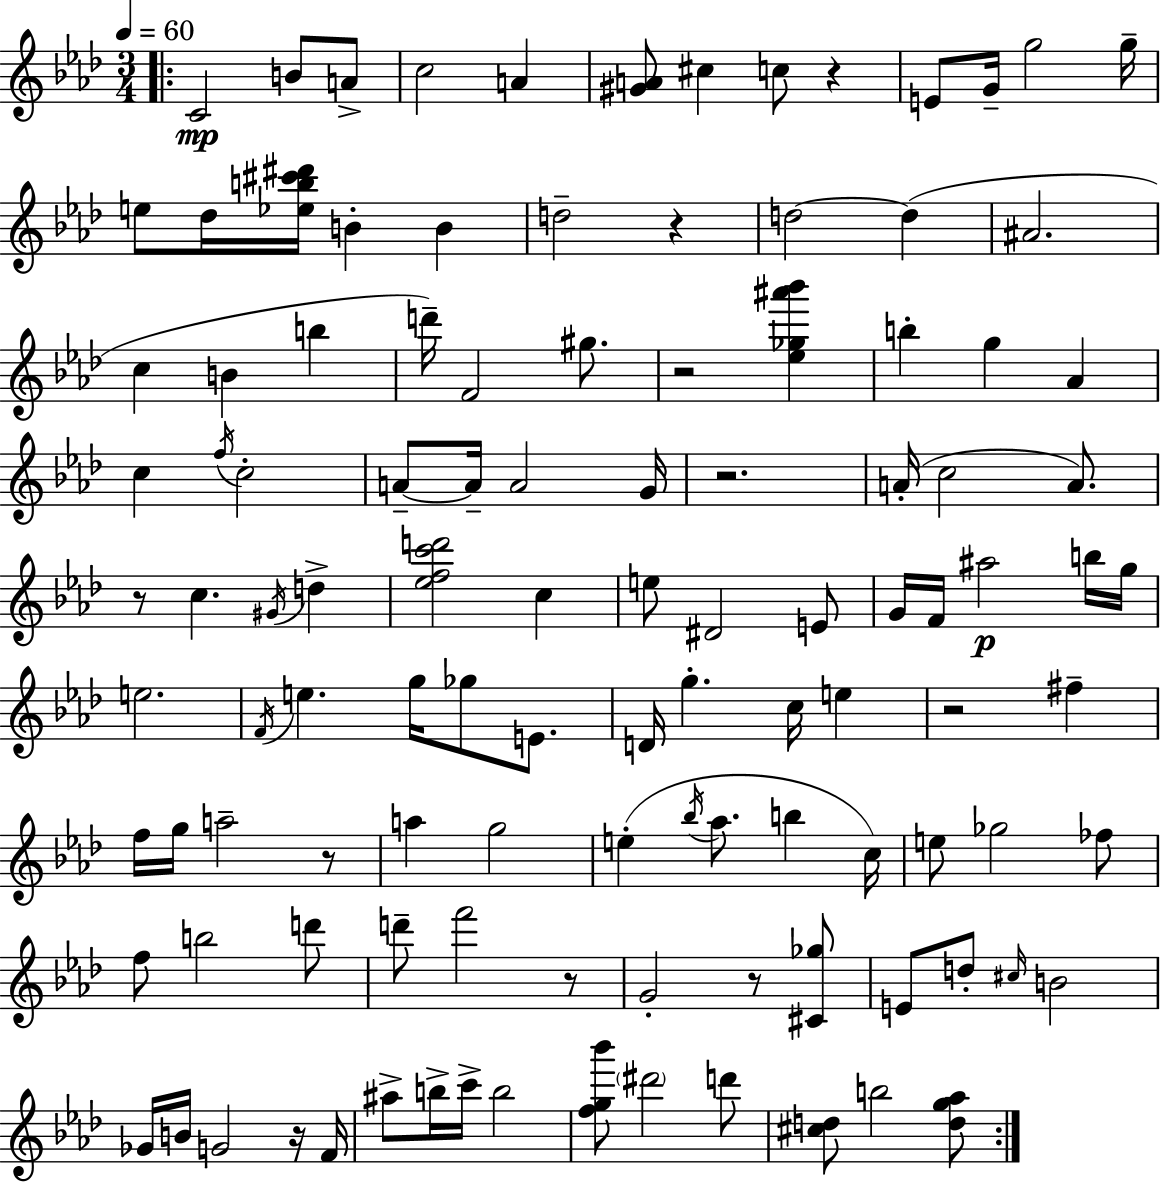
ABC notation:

X:1
T:
M:3/4
L:1/8
Q:1/4=60
K:Ab
|: !mp!C4 =B !accent!=A | c4 =A2 | [^G=A] ^c2 =c z2 | =E !tenuto!G/2 g4 !tenuto!g/2 |
=e d/2 [_e=b^c'^d']/2 .=B2 =B2 | !tenuto!=d4 z2 | =d4- (=d2 | ^A6 |
c2 =B2 =b2 | !tenuto!=d'/2) F4 ^g3/2 | z4 [e_g^a'b']2 | .=b2 g2 A2 |
c2 {/f/2} .c4 | !tenuto!=A- !tenuto!=A/2 =A4 G/2 | z6 | (.=A/2 c4 =A3/2) |
z c3 {/^G/2} !accent!=d2 | [efc'=d']4 c2 | =e ^D4 =E | G/2 F/2 !p!^a4 =b/2 g/2 |
=e6 | {/F/2} =e3 g/2 _g =E3/2 | =D/2 .g3 c/2 =e2 | z4 !tenuto!^f2 |
f/2 g/2 !tenuto!=a4 z | =a2 g4 | (.=e2 {/b/2} a3/2 =b2 c/2) | =e _g4 _f |
f =b4 =d' | !tenuto!=d' f'4 z | .G4 z [^C_g] | =E .=d {^c/2} =B4 |
_G/2 =B/2 =G4 z/2 F/2 | !accent!^a !accent!=b/2 !accent!c'/2 =b4 | [fgb'] ^d'4 =d' | [^c=d] =b4 [=dga] :|